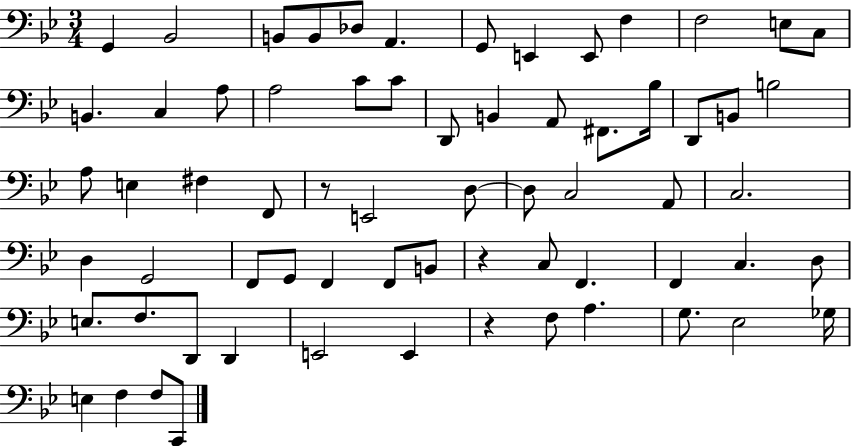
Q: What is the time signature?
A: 3/4